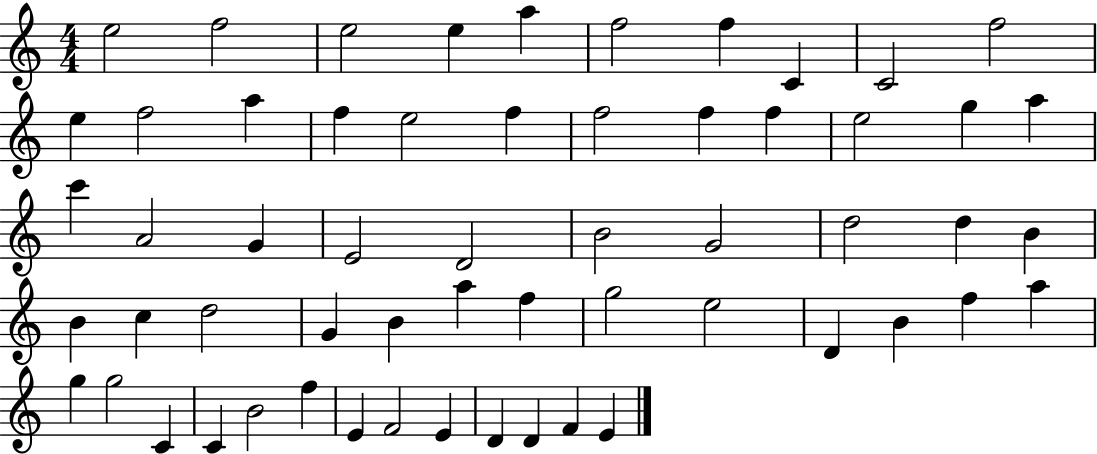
X:1
T:
M:4/4
L:1/8
K:C
e4 f4 | e4 e2 a2 | f4 f2 C2 | C4 f4 |
e2 f4 a2 | f2 e4 f2 | f4 f2 f2 | e4 g2 a2 |
c'2 A4 G2 | E4 D4 | B4 G4 | d4 d2 B2 |
B2 c2 d4 | G2 B2 a2 f2 | g4 e4 | D2 B2 f2 a2 |
g2 g4 C2 | C2 B4 f2 | E2 F4 E2 | D2 D2 F2 E2 |]